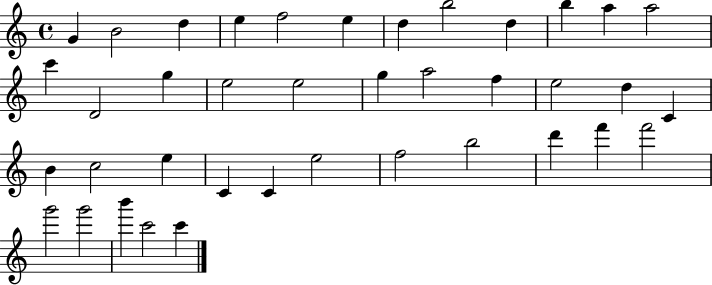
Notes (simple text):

G4/q B4/h D5/q E5/q F5/h E5/q D5/q B5/h D5/q B5/q A5/q A5/h C6/q D4/h G5/q E5/h E5/h G5/q A5/h F5/q E5/h D5/q C4/q B4/q C5/h E5/q C4/q C4/q E5/h F5/h B5/h D6/q F6/q F6/h G6/h G6/h B6/q C6/h C6/q